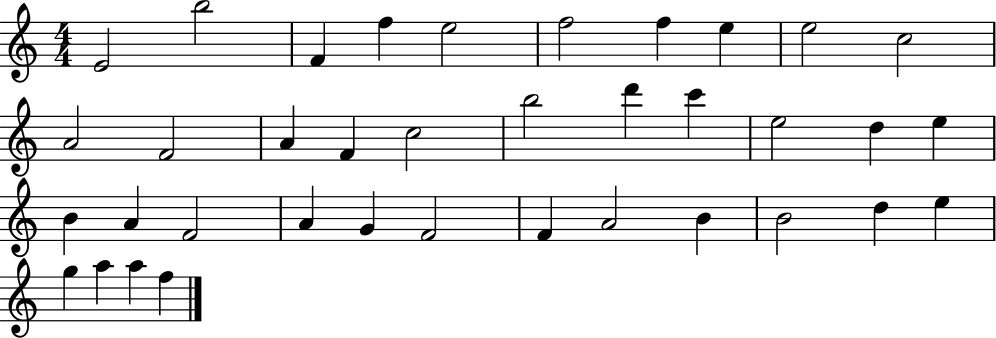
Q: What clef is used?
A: treble